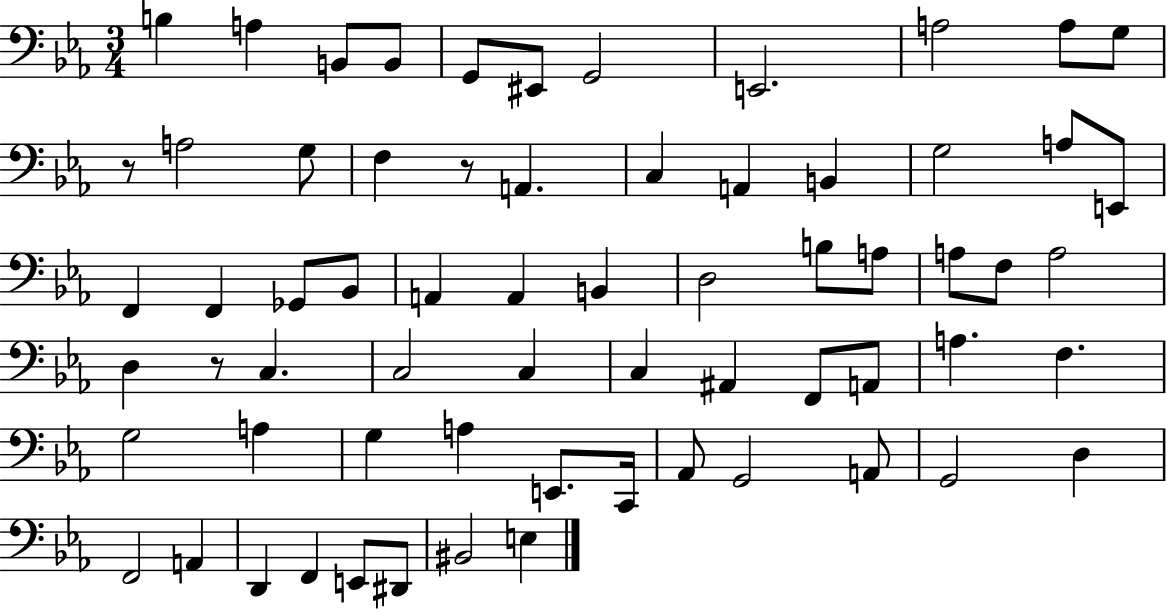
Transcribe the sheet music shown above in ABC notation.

X:1
T:
M:3/4
L:1/8
K:Eb clef=bass
=B,2 =A,2 =B,, =B,, | G,, ^E,, G,,4 | =E,,6 | =A,4 =A, G, |
z =A,4 G, | F,2 z =A,,3 | C,2 =A,,2 =B,,2 | G,4 =A, =E,, |
F,,2 F,,2 _G,, B,, | =A,,2 =A,,2 =B,,2 | D,4 =B, =A, | =A, F, =A,4 |
D,2 z C,3 | C,4 C,2 | C,2 ^A,,2 F,, =A,, | =A,3 F,3 |
G,4 =A,2 | G,2 =A,2 =E,,3/2 C,,/2 | A,, G,,4 =A,, | G,,4 D,2 |
F,,4 =A,,2 | D,,2 F,,2 =E,, ^D,, | ^B,,4 =E,2 |]